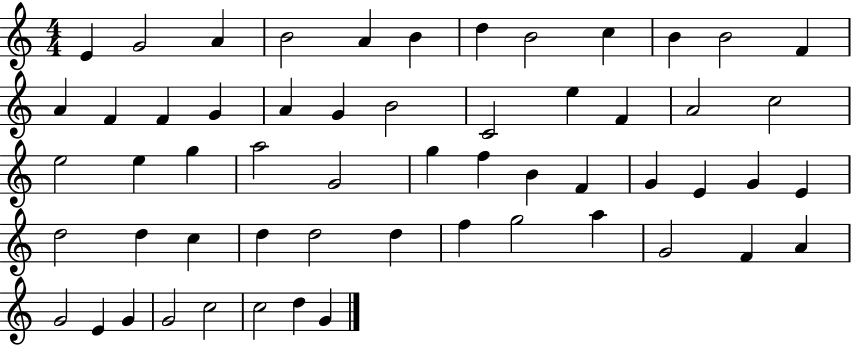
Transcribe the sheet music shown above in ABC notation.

X:1
T:
M:4/4
L:1/8
K:C
E2 G4 A2 | B4 A2 B2 | d2 B4 c2 | B2 B4 F2 |
A2 F2 F2 G2 | A2 G2 B4 | C4 e2 F2 | A4 c4 |
e4 e2 g2 | a4 G4 | g2 f2 B2 F2 | G2 E2 G2 E2 |
d4 d2 c2 | d2 d4 d2 | f2 g4 a2 | G4 F2 A2 |
G4 E2 G2 | G4 c4 | c4 d2 G2 |]